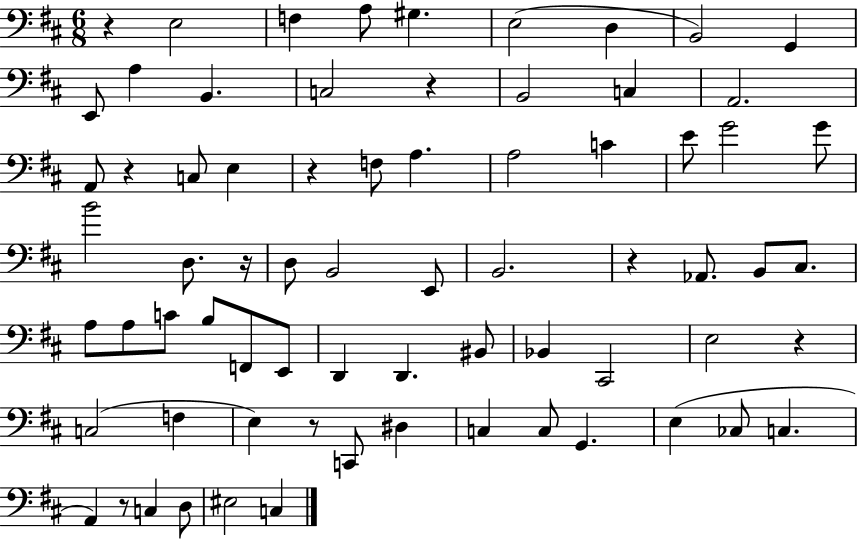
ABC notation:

X:1
T:
M:6/8
L:1/8
K:D clef=bass
z2 E,4 | =F,2 A, ^G,3 | (E,4 D,2 | B,,4) G,,2 |
E,, A,2 B,,3 | =C,4 z2 | B,,4 =C,2 | A,,6 |
A,, z2 =C, E,2 | z2 =F, A,3 | A,4 =C2 | E G4 G |
B4 D,3/2 z/2 | D, B,,4 E,, | B,,6 | z2 _A,,3/2 B,, C,3/2 |
A, A, =C B, =F,, E,, | D,,2 D,,3 ^B,, | _B,,2 C,,4 | E,4 z2 |
(=C,4 =F,2 | E,2) z =C,, ^D,2 | =C,2 =C, G,,3 | (E,2 _C, =C,3 |
A,,2) z =C,2 D, | ^E,4 =C,2 |]